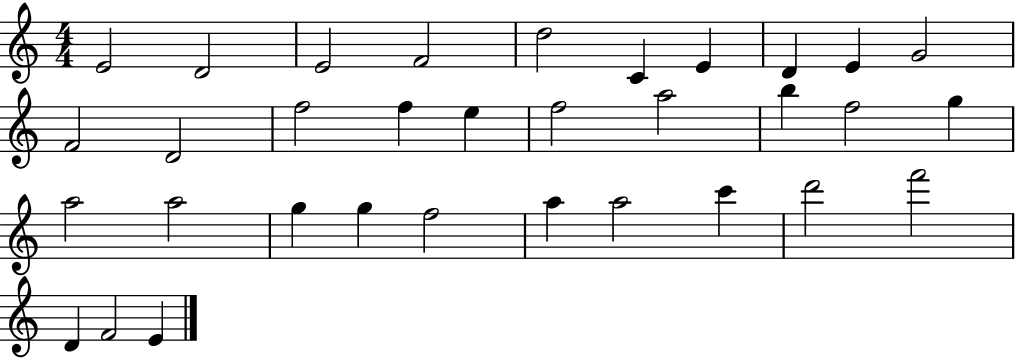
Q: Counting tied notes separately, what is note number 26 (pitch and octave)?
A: A5